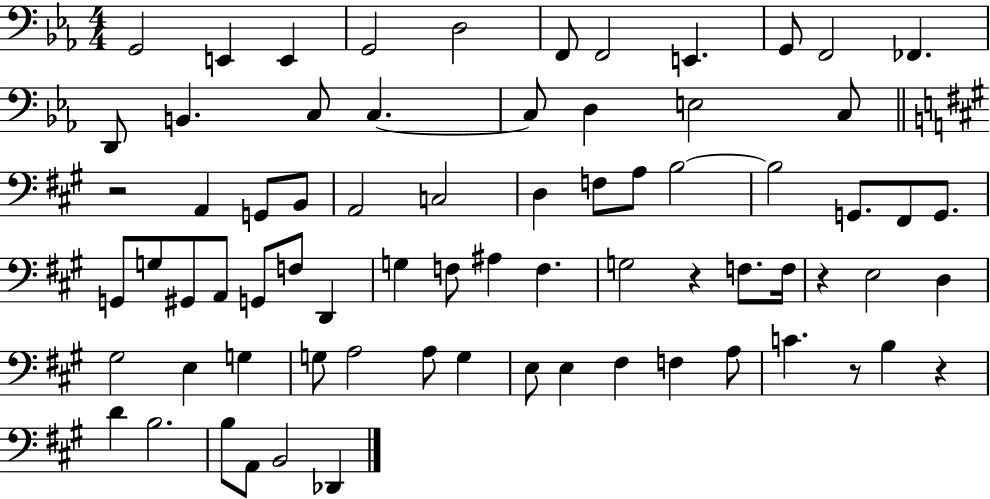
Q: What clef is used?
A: bass